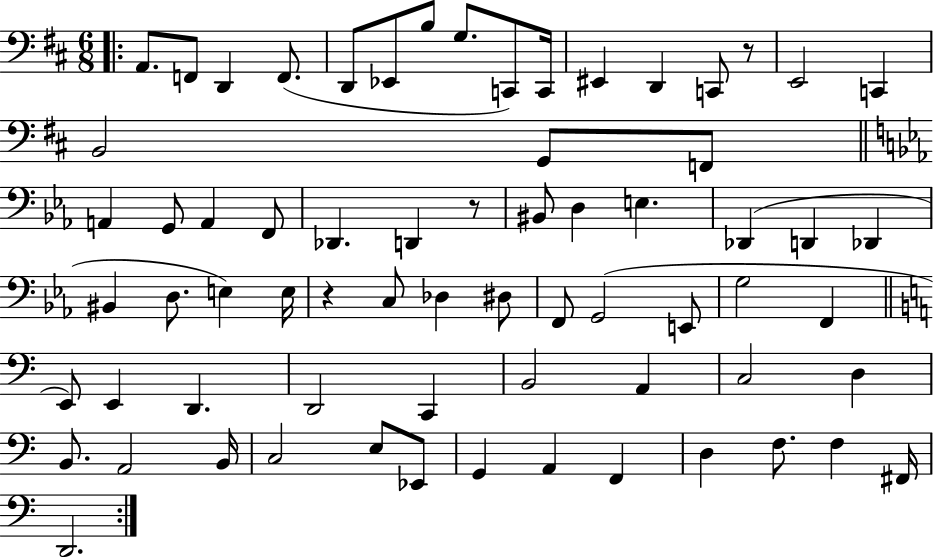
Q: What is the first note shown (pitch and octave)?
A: A2